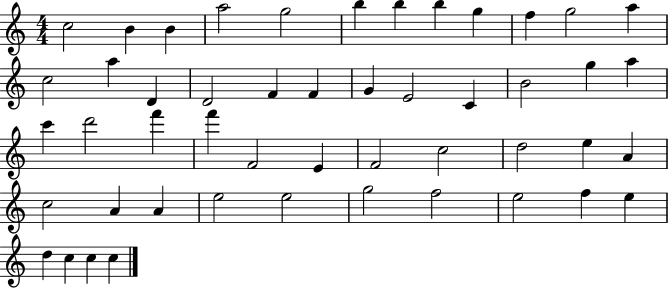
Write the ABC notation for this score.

X:1
T:
M:4/4
L:1/8
K:C
c4 B2 B2 | a4 g4 | b2 b2 b2 g2 | f2 g4 a2 |
c4 a2 D2 | D4 F2 F2 | G2 E4 C2 | B4 g2 a2 |
c'2 d'4 f'2 | f'2 F4 E2 | F4 c4 | d4 e2 A2 |
c4 A2 A2 | e4 e4 | g4 f4 | e4 f2 e2 |
d2 c2 c2 c2 |]